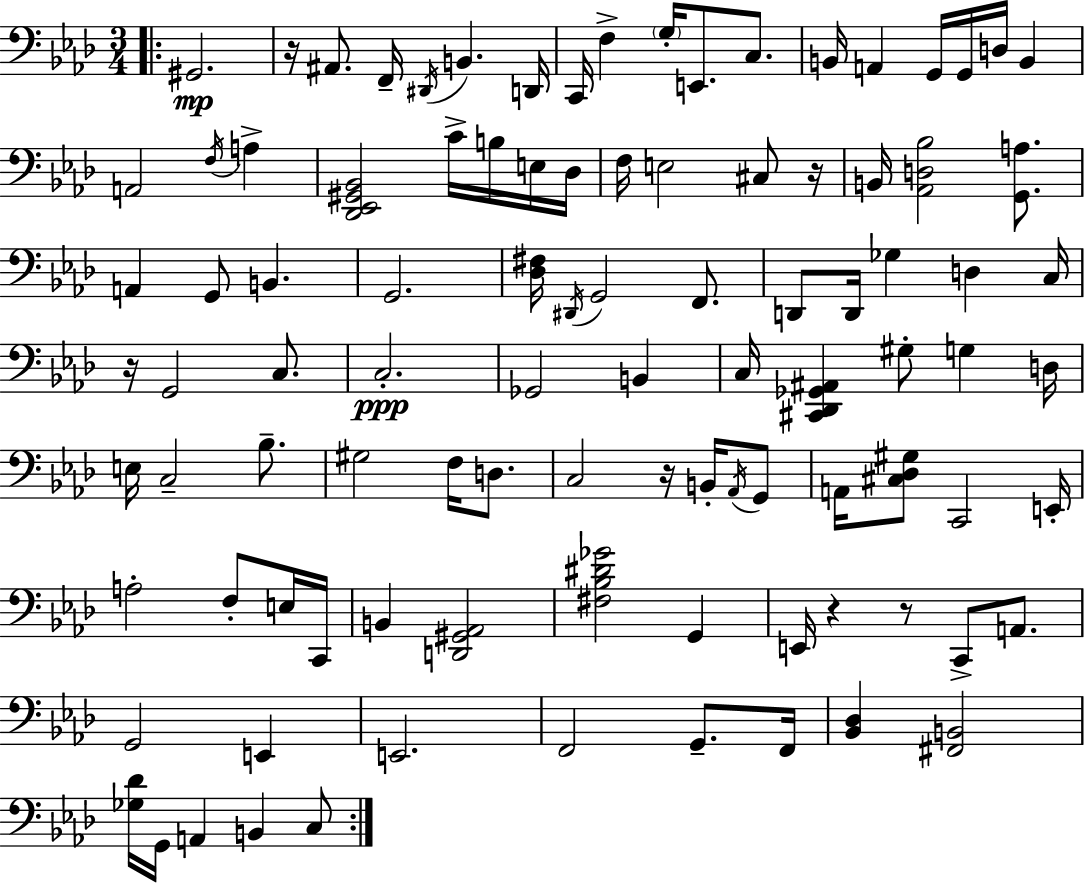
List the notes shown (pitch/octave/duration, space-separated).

G#2/h. R/s A#2/e. F2/s {D#2/s} B2/q. D2/s C2/s F3/q G3/s E2/e. C3/e. B2/s A2/q G2/s G2/s D3/s B2/q A2/h {F3/s} A3/q [Db2,Eb2,G#2,Bb2]/h C4/s B3/s E3/s Db3/s F3/s E3/h C#3/e R/s B2/s [Ab2,D3,Bb3]/h [G2,A3]/e. A2/q G2/e B2/q. G2/h. [Db3,F#3]/s {D#2/s} G2/h F2/e. D2/e D2/s Gb3/q D3/q C3/s R/s G2/h C3/e. C3/h. Gb2/h B2/q C3/s [C#2,Db2,Gb2,A#2]/q G#3/e G3/q D3/s E3/s C3/h Bb3/e. G#3/h F3/s D3/e. C3/h R/s B2/s {Ab2/s} G2/e A2/s [C#3,Db3,G#3]/e C2/h E2/s A3/h F3/e E3/s C2/s B2/q [D2,G#2,Ab2]/h [F#3,Bb3,D#4,Gb4]/h G2/q E2/s R/q R/e C2/e A2/e. G2/h E2/q E2/h. F2/h G2/e. F2/s [Bb2,Db3]/q [F#2,B2]/h [Gb3,Db4]/s G2/s A2/q B2/q C3/e